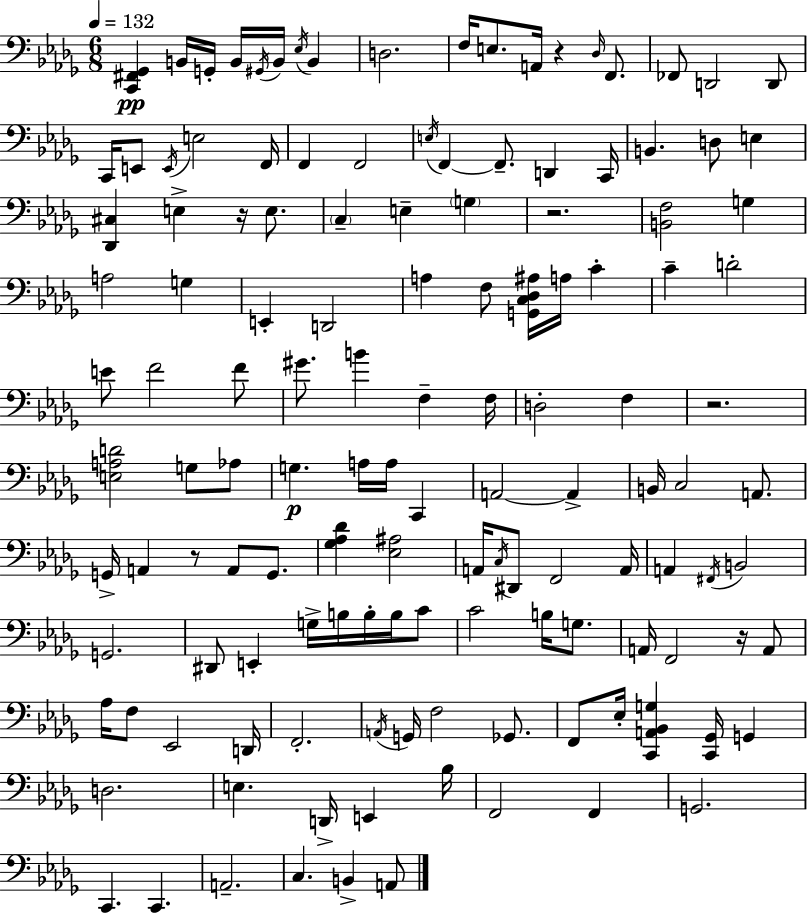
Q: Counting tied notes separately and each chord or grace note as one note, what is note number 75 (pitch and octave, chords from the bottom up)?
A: A2